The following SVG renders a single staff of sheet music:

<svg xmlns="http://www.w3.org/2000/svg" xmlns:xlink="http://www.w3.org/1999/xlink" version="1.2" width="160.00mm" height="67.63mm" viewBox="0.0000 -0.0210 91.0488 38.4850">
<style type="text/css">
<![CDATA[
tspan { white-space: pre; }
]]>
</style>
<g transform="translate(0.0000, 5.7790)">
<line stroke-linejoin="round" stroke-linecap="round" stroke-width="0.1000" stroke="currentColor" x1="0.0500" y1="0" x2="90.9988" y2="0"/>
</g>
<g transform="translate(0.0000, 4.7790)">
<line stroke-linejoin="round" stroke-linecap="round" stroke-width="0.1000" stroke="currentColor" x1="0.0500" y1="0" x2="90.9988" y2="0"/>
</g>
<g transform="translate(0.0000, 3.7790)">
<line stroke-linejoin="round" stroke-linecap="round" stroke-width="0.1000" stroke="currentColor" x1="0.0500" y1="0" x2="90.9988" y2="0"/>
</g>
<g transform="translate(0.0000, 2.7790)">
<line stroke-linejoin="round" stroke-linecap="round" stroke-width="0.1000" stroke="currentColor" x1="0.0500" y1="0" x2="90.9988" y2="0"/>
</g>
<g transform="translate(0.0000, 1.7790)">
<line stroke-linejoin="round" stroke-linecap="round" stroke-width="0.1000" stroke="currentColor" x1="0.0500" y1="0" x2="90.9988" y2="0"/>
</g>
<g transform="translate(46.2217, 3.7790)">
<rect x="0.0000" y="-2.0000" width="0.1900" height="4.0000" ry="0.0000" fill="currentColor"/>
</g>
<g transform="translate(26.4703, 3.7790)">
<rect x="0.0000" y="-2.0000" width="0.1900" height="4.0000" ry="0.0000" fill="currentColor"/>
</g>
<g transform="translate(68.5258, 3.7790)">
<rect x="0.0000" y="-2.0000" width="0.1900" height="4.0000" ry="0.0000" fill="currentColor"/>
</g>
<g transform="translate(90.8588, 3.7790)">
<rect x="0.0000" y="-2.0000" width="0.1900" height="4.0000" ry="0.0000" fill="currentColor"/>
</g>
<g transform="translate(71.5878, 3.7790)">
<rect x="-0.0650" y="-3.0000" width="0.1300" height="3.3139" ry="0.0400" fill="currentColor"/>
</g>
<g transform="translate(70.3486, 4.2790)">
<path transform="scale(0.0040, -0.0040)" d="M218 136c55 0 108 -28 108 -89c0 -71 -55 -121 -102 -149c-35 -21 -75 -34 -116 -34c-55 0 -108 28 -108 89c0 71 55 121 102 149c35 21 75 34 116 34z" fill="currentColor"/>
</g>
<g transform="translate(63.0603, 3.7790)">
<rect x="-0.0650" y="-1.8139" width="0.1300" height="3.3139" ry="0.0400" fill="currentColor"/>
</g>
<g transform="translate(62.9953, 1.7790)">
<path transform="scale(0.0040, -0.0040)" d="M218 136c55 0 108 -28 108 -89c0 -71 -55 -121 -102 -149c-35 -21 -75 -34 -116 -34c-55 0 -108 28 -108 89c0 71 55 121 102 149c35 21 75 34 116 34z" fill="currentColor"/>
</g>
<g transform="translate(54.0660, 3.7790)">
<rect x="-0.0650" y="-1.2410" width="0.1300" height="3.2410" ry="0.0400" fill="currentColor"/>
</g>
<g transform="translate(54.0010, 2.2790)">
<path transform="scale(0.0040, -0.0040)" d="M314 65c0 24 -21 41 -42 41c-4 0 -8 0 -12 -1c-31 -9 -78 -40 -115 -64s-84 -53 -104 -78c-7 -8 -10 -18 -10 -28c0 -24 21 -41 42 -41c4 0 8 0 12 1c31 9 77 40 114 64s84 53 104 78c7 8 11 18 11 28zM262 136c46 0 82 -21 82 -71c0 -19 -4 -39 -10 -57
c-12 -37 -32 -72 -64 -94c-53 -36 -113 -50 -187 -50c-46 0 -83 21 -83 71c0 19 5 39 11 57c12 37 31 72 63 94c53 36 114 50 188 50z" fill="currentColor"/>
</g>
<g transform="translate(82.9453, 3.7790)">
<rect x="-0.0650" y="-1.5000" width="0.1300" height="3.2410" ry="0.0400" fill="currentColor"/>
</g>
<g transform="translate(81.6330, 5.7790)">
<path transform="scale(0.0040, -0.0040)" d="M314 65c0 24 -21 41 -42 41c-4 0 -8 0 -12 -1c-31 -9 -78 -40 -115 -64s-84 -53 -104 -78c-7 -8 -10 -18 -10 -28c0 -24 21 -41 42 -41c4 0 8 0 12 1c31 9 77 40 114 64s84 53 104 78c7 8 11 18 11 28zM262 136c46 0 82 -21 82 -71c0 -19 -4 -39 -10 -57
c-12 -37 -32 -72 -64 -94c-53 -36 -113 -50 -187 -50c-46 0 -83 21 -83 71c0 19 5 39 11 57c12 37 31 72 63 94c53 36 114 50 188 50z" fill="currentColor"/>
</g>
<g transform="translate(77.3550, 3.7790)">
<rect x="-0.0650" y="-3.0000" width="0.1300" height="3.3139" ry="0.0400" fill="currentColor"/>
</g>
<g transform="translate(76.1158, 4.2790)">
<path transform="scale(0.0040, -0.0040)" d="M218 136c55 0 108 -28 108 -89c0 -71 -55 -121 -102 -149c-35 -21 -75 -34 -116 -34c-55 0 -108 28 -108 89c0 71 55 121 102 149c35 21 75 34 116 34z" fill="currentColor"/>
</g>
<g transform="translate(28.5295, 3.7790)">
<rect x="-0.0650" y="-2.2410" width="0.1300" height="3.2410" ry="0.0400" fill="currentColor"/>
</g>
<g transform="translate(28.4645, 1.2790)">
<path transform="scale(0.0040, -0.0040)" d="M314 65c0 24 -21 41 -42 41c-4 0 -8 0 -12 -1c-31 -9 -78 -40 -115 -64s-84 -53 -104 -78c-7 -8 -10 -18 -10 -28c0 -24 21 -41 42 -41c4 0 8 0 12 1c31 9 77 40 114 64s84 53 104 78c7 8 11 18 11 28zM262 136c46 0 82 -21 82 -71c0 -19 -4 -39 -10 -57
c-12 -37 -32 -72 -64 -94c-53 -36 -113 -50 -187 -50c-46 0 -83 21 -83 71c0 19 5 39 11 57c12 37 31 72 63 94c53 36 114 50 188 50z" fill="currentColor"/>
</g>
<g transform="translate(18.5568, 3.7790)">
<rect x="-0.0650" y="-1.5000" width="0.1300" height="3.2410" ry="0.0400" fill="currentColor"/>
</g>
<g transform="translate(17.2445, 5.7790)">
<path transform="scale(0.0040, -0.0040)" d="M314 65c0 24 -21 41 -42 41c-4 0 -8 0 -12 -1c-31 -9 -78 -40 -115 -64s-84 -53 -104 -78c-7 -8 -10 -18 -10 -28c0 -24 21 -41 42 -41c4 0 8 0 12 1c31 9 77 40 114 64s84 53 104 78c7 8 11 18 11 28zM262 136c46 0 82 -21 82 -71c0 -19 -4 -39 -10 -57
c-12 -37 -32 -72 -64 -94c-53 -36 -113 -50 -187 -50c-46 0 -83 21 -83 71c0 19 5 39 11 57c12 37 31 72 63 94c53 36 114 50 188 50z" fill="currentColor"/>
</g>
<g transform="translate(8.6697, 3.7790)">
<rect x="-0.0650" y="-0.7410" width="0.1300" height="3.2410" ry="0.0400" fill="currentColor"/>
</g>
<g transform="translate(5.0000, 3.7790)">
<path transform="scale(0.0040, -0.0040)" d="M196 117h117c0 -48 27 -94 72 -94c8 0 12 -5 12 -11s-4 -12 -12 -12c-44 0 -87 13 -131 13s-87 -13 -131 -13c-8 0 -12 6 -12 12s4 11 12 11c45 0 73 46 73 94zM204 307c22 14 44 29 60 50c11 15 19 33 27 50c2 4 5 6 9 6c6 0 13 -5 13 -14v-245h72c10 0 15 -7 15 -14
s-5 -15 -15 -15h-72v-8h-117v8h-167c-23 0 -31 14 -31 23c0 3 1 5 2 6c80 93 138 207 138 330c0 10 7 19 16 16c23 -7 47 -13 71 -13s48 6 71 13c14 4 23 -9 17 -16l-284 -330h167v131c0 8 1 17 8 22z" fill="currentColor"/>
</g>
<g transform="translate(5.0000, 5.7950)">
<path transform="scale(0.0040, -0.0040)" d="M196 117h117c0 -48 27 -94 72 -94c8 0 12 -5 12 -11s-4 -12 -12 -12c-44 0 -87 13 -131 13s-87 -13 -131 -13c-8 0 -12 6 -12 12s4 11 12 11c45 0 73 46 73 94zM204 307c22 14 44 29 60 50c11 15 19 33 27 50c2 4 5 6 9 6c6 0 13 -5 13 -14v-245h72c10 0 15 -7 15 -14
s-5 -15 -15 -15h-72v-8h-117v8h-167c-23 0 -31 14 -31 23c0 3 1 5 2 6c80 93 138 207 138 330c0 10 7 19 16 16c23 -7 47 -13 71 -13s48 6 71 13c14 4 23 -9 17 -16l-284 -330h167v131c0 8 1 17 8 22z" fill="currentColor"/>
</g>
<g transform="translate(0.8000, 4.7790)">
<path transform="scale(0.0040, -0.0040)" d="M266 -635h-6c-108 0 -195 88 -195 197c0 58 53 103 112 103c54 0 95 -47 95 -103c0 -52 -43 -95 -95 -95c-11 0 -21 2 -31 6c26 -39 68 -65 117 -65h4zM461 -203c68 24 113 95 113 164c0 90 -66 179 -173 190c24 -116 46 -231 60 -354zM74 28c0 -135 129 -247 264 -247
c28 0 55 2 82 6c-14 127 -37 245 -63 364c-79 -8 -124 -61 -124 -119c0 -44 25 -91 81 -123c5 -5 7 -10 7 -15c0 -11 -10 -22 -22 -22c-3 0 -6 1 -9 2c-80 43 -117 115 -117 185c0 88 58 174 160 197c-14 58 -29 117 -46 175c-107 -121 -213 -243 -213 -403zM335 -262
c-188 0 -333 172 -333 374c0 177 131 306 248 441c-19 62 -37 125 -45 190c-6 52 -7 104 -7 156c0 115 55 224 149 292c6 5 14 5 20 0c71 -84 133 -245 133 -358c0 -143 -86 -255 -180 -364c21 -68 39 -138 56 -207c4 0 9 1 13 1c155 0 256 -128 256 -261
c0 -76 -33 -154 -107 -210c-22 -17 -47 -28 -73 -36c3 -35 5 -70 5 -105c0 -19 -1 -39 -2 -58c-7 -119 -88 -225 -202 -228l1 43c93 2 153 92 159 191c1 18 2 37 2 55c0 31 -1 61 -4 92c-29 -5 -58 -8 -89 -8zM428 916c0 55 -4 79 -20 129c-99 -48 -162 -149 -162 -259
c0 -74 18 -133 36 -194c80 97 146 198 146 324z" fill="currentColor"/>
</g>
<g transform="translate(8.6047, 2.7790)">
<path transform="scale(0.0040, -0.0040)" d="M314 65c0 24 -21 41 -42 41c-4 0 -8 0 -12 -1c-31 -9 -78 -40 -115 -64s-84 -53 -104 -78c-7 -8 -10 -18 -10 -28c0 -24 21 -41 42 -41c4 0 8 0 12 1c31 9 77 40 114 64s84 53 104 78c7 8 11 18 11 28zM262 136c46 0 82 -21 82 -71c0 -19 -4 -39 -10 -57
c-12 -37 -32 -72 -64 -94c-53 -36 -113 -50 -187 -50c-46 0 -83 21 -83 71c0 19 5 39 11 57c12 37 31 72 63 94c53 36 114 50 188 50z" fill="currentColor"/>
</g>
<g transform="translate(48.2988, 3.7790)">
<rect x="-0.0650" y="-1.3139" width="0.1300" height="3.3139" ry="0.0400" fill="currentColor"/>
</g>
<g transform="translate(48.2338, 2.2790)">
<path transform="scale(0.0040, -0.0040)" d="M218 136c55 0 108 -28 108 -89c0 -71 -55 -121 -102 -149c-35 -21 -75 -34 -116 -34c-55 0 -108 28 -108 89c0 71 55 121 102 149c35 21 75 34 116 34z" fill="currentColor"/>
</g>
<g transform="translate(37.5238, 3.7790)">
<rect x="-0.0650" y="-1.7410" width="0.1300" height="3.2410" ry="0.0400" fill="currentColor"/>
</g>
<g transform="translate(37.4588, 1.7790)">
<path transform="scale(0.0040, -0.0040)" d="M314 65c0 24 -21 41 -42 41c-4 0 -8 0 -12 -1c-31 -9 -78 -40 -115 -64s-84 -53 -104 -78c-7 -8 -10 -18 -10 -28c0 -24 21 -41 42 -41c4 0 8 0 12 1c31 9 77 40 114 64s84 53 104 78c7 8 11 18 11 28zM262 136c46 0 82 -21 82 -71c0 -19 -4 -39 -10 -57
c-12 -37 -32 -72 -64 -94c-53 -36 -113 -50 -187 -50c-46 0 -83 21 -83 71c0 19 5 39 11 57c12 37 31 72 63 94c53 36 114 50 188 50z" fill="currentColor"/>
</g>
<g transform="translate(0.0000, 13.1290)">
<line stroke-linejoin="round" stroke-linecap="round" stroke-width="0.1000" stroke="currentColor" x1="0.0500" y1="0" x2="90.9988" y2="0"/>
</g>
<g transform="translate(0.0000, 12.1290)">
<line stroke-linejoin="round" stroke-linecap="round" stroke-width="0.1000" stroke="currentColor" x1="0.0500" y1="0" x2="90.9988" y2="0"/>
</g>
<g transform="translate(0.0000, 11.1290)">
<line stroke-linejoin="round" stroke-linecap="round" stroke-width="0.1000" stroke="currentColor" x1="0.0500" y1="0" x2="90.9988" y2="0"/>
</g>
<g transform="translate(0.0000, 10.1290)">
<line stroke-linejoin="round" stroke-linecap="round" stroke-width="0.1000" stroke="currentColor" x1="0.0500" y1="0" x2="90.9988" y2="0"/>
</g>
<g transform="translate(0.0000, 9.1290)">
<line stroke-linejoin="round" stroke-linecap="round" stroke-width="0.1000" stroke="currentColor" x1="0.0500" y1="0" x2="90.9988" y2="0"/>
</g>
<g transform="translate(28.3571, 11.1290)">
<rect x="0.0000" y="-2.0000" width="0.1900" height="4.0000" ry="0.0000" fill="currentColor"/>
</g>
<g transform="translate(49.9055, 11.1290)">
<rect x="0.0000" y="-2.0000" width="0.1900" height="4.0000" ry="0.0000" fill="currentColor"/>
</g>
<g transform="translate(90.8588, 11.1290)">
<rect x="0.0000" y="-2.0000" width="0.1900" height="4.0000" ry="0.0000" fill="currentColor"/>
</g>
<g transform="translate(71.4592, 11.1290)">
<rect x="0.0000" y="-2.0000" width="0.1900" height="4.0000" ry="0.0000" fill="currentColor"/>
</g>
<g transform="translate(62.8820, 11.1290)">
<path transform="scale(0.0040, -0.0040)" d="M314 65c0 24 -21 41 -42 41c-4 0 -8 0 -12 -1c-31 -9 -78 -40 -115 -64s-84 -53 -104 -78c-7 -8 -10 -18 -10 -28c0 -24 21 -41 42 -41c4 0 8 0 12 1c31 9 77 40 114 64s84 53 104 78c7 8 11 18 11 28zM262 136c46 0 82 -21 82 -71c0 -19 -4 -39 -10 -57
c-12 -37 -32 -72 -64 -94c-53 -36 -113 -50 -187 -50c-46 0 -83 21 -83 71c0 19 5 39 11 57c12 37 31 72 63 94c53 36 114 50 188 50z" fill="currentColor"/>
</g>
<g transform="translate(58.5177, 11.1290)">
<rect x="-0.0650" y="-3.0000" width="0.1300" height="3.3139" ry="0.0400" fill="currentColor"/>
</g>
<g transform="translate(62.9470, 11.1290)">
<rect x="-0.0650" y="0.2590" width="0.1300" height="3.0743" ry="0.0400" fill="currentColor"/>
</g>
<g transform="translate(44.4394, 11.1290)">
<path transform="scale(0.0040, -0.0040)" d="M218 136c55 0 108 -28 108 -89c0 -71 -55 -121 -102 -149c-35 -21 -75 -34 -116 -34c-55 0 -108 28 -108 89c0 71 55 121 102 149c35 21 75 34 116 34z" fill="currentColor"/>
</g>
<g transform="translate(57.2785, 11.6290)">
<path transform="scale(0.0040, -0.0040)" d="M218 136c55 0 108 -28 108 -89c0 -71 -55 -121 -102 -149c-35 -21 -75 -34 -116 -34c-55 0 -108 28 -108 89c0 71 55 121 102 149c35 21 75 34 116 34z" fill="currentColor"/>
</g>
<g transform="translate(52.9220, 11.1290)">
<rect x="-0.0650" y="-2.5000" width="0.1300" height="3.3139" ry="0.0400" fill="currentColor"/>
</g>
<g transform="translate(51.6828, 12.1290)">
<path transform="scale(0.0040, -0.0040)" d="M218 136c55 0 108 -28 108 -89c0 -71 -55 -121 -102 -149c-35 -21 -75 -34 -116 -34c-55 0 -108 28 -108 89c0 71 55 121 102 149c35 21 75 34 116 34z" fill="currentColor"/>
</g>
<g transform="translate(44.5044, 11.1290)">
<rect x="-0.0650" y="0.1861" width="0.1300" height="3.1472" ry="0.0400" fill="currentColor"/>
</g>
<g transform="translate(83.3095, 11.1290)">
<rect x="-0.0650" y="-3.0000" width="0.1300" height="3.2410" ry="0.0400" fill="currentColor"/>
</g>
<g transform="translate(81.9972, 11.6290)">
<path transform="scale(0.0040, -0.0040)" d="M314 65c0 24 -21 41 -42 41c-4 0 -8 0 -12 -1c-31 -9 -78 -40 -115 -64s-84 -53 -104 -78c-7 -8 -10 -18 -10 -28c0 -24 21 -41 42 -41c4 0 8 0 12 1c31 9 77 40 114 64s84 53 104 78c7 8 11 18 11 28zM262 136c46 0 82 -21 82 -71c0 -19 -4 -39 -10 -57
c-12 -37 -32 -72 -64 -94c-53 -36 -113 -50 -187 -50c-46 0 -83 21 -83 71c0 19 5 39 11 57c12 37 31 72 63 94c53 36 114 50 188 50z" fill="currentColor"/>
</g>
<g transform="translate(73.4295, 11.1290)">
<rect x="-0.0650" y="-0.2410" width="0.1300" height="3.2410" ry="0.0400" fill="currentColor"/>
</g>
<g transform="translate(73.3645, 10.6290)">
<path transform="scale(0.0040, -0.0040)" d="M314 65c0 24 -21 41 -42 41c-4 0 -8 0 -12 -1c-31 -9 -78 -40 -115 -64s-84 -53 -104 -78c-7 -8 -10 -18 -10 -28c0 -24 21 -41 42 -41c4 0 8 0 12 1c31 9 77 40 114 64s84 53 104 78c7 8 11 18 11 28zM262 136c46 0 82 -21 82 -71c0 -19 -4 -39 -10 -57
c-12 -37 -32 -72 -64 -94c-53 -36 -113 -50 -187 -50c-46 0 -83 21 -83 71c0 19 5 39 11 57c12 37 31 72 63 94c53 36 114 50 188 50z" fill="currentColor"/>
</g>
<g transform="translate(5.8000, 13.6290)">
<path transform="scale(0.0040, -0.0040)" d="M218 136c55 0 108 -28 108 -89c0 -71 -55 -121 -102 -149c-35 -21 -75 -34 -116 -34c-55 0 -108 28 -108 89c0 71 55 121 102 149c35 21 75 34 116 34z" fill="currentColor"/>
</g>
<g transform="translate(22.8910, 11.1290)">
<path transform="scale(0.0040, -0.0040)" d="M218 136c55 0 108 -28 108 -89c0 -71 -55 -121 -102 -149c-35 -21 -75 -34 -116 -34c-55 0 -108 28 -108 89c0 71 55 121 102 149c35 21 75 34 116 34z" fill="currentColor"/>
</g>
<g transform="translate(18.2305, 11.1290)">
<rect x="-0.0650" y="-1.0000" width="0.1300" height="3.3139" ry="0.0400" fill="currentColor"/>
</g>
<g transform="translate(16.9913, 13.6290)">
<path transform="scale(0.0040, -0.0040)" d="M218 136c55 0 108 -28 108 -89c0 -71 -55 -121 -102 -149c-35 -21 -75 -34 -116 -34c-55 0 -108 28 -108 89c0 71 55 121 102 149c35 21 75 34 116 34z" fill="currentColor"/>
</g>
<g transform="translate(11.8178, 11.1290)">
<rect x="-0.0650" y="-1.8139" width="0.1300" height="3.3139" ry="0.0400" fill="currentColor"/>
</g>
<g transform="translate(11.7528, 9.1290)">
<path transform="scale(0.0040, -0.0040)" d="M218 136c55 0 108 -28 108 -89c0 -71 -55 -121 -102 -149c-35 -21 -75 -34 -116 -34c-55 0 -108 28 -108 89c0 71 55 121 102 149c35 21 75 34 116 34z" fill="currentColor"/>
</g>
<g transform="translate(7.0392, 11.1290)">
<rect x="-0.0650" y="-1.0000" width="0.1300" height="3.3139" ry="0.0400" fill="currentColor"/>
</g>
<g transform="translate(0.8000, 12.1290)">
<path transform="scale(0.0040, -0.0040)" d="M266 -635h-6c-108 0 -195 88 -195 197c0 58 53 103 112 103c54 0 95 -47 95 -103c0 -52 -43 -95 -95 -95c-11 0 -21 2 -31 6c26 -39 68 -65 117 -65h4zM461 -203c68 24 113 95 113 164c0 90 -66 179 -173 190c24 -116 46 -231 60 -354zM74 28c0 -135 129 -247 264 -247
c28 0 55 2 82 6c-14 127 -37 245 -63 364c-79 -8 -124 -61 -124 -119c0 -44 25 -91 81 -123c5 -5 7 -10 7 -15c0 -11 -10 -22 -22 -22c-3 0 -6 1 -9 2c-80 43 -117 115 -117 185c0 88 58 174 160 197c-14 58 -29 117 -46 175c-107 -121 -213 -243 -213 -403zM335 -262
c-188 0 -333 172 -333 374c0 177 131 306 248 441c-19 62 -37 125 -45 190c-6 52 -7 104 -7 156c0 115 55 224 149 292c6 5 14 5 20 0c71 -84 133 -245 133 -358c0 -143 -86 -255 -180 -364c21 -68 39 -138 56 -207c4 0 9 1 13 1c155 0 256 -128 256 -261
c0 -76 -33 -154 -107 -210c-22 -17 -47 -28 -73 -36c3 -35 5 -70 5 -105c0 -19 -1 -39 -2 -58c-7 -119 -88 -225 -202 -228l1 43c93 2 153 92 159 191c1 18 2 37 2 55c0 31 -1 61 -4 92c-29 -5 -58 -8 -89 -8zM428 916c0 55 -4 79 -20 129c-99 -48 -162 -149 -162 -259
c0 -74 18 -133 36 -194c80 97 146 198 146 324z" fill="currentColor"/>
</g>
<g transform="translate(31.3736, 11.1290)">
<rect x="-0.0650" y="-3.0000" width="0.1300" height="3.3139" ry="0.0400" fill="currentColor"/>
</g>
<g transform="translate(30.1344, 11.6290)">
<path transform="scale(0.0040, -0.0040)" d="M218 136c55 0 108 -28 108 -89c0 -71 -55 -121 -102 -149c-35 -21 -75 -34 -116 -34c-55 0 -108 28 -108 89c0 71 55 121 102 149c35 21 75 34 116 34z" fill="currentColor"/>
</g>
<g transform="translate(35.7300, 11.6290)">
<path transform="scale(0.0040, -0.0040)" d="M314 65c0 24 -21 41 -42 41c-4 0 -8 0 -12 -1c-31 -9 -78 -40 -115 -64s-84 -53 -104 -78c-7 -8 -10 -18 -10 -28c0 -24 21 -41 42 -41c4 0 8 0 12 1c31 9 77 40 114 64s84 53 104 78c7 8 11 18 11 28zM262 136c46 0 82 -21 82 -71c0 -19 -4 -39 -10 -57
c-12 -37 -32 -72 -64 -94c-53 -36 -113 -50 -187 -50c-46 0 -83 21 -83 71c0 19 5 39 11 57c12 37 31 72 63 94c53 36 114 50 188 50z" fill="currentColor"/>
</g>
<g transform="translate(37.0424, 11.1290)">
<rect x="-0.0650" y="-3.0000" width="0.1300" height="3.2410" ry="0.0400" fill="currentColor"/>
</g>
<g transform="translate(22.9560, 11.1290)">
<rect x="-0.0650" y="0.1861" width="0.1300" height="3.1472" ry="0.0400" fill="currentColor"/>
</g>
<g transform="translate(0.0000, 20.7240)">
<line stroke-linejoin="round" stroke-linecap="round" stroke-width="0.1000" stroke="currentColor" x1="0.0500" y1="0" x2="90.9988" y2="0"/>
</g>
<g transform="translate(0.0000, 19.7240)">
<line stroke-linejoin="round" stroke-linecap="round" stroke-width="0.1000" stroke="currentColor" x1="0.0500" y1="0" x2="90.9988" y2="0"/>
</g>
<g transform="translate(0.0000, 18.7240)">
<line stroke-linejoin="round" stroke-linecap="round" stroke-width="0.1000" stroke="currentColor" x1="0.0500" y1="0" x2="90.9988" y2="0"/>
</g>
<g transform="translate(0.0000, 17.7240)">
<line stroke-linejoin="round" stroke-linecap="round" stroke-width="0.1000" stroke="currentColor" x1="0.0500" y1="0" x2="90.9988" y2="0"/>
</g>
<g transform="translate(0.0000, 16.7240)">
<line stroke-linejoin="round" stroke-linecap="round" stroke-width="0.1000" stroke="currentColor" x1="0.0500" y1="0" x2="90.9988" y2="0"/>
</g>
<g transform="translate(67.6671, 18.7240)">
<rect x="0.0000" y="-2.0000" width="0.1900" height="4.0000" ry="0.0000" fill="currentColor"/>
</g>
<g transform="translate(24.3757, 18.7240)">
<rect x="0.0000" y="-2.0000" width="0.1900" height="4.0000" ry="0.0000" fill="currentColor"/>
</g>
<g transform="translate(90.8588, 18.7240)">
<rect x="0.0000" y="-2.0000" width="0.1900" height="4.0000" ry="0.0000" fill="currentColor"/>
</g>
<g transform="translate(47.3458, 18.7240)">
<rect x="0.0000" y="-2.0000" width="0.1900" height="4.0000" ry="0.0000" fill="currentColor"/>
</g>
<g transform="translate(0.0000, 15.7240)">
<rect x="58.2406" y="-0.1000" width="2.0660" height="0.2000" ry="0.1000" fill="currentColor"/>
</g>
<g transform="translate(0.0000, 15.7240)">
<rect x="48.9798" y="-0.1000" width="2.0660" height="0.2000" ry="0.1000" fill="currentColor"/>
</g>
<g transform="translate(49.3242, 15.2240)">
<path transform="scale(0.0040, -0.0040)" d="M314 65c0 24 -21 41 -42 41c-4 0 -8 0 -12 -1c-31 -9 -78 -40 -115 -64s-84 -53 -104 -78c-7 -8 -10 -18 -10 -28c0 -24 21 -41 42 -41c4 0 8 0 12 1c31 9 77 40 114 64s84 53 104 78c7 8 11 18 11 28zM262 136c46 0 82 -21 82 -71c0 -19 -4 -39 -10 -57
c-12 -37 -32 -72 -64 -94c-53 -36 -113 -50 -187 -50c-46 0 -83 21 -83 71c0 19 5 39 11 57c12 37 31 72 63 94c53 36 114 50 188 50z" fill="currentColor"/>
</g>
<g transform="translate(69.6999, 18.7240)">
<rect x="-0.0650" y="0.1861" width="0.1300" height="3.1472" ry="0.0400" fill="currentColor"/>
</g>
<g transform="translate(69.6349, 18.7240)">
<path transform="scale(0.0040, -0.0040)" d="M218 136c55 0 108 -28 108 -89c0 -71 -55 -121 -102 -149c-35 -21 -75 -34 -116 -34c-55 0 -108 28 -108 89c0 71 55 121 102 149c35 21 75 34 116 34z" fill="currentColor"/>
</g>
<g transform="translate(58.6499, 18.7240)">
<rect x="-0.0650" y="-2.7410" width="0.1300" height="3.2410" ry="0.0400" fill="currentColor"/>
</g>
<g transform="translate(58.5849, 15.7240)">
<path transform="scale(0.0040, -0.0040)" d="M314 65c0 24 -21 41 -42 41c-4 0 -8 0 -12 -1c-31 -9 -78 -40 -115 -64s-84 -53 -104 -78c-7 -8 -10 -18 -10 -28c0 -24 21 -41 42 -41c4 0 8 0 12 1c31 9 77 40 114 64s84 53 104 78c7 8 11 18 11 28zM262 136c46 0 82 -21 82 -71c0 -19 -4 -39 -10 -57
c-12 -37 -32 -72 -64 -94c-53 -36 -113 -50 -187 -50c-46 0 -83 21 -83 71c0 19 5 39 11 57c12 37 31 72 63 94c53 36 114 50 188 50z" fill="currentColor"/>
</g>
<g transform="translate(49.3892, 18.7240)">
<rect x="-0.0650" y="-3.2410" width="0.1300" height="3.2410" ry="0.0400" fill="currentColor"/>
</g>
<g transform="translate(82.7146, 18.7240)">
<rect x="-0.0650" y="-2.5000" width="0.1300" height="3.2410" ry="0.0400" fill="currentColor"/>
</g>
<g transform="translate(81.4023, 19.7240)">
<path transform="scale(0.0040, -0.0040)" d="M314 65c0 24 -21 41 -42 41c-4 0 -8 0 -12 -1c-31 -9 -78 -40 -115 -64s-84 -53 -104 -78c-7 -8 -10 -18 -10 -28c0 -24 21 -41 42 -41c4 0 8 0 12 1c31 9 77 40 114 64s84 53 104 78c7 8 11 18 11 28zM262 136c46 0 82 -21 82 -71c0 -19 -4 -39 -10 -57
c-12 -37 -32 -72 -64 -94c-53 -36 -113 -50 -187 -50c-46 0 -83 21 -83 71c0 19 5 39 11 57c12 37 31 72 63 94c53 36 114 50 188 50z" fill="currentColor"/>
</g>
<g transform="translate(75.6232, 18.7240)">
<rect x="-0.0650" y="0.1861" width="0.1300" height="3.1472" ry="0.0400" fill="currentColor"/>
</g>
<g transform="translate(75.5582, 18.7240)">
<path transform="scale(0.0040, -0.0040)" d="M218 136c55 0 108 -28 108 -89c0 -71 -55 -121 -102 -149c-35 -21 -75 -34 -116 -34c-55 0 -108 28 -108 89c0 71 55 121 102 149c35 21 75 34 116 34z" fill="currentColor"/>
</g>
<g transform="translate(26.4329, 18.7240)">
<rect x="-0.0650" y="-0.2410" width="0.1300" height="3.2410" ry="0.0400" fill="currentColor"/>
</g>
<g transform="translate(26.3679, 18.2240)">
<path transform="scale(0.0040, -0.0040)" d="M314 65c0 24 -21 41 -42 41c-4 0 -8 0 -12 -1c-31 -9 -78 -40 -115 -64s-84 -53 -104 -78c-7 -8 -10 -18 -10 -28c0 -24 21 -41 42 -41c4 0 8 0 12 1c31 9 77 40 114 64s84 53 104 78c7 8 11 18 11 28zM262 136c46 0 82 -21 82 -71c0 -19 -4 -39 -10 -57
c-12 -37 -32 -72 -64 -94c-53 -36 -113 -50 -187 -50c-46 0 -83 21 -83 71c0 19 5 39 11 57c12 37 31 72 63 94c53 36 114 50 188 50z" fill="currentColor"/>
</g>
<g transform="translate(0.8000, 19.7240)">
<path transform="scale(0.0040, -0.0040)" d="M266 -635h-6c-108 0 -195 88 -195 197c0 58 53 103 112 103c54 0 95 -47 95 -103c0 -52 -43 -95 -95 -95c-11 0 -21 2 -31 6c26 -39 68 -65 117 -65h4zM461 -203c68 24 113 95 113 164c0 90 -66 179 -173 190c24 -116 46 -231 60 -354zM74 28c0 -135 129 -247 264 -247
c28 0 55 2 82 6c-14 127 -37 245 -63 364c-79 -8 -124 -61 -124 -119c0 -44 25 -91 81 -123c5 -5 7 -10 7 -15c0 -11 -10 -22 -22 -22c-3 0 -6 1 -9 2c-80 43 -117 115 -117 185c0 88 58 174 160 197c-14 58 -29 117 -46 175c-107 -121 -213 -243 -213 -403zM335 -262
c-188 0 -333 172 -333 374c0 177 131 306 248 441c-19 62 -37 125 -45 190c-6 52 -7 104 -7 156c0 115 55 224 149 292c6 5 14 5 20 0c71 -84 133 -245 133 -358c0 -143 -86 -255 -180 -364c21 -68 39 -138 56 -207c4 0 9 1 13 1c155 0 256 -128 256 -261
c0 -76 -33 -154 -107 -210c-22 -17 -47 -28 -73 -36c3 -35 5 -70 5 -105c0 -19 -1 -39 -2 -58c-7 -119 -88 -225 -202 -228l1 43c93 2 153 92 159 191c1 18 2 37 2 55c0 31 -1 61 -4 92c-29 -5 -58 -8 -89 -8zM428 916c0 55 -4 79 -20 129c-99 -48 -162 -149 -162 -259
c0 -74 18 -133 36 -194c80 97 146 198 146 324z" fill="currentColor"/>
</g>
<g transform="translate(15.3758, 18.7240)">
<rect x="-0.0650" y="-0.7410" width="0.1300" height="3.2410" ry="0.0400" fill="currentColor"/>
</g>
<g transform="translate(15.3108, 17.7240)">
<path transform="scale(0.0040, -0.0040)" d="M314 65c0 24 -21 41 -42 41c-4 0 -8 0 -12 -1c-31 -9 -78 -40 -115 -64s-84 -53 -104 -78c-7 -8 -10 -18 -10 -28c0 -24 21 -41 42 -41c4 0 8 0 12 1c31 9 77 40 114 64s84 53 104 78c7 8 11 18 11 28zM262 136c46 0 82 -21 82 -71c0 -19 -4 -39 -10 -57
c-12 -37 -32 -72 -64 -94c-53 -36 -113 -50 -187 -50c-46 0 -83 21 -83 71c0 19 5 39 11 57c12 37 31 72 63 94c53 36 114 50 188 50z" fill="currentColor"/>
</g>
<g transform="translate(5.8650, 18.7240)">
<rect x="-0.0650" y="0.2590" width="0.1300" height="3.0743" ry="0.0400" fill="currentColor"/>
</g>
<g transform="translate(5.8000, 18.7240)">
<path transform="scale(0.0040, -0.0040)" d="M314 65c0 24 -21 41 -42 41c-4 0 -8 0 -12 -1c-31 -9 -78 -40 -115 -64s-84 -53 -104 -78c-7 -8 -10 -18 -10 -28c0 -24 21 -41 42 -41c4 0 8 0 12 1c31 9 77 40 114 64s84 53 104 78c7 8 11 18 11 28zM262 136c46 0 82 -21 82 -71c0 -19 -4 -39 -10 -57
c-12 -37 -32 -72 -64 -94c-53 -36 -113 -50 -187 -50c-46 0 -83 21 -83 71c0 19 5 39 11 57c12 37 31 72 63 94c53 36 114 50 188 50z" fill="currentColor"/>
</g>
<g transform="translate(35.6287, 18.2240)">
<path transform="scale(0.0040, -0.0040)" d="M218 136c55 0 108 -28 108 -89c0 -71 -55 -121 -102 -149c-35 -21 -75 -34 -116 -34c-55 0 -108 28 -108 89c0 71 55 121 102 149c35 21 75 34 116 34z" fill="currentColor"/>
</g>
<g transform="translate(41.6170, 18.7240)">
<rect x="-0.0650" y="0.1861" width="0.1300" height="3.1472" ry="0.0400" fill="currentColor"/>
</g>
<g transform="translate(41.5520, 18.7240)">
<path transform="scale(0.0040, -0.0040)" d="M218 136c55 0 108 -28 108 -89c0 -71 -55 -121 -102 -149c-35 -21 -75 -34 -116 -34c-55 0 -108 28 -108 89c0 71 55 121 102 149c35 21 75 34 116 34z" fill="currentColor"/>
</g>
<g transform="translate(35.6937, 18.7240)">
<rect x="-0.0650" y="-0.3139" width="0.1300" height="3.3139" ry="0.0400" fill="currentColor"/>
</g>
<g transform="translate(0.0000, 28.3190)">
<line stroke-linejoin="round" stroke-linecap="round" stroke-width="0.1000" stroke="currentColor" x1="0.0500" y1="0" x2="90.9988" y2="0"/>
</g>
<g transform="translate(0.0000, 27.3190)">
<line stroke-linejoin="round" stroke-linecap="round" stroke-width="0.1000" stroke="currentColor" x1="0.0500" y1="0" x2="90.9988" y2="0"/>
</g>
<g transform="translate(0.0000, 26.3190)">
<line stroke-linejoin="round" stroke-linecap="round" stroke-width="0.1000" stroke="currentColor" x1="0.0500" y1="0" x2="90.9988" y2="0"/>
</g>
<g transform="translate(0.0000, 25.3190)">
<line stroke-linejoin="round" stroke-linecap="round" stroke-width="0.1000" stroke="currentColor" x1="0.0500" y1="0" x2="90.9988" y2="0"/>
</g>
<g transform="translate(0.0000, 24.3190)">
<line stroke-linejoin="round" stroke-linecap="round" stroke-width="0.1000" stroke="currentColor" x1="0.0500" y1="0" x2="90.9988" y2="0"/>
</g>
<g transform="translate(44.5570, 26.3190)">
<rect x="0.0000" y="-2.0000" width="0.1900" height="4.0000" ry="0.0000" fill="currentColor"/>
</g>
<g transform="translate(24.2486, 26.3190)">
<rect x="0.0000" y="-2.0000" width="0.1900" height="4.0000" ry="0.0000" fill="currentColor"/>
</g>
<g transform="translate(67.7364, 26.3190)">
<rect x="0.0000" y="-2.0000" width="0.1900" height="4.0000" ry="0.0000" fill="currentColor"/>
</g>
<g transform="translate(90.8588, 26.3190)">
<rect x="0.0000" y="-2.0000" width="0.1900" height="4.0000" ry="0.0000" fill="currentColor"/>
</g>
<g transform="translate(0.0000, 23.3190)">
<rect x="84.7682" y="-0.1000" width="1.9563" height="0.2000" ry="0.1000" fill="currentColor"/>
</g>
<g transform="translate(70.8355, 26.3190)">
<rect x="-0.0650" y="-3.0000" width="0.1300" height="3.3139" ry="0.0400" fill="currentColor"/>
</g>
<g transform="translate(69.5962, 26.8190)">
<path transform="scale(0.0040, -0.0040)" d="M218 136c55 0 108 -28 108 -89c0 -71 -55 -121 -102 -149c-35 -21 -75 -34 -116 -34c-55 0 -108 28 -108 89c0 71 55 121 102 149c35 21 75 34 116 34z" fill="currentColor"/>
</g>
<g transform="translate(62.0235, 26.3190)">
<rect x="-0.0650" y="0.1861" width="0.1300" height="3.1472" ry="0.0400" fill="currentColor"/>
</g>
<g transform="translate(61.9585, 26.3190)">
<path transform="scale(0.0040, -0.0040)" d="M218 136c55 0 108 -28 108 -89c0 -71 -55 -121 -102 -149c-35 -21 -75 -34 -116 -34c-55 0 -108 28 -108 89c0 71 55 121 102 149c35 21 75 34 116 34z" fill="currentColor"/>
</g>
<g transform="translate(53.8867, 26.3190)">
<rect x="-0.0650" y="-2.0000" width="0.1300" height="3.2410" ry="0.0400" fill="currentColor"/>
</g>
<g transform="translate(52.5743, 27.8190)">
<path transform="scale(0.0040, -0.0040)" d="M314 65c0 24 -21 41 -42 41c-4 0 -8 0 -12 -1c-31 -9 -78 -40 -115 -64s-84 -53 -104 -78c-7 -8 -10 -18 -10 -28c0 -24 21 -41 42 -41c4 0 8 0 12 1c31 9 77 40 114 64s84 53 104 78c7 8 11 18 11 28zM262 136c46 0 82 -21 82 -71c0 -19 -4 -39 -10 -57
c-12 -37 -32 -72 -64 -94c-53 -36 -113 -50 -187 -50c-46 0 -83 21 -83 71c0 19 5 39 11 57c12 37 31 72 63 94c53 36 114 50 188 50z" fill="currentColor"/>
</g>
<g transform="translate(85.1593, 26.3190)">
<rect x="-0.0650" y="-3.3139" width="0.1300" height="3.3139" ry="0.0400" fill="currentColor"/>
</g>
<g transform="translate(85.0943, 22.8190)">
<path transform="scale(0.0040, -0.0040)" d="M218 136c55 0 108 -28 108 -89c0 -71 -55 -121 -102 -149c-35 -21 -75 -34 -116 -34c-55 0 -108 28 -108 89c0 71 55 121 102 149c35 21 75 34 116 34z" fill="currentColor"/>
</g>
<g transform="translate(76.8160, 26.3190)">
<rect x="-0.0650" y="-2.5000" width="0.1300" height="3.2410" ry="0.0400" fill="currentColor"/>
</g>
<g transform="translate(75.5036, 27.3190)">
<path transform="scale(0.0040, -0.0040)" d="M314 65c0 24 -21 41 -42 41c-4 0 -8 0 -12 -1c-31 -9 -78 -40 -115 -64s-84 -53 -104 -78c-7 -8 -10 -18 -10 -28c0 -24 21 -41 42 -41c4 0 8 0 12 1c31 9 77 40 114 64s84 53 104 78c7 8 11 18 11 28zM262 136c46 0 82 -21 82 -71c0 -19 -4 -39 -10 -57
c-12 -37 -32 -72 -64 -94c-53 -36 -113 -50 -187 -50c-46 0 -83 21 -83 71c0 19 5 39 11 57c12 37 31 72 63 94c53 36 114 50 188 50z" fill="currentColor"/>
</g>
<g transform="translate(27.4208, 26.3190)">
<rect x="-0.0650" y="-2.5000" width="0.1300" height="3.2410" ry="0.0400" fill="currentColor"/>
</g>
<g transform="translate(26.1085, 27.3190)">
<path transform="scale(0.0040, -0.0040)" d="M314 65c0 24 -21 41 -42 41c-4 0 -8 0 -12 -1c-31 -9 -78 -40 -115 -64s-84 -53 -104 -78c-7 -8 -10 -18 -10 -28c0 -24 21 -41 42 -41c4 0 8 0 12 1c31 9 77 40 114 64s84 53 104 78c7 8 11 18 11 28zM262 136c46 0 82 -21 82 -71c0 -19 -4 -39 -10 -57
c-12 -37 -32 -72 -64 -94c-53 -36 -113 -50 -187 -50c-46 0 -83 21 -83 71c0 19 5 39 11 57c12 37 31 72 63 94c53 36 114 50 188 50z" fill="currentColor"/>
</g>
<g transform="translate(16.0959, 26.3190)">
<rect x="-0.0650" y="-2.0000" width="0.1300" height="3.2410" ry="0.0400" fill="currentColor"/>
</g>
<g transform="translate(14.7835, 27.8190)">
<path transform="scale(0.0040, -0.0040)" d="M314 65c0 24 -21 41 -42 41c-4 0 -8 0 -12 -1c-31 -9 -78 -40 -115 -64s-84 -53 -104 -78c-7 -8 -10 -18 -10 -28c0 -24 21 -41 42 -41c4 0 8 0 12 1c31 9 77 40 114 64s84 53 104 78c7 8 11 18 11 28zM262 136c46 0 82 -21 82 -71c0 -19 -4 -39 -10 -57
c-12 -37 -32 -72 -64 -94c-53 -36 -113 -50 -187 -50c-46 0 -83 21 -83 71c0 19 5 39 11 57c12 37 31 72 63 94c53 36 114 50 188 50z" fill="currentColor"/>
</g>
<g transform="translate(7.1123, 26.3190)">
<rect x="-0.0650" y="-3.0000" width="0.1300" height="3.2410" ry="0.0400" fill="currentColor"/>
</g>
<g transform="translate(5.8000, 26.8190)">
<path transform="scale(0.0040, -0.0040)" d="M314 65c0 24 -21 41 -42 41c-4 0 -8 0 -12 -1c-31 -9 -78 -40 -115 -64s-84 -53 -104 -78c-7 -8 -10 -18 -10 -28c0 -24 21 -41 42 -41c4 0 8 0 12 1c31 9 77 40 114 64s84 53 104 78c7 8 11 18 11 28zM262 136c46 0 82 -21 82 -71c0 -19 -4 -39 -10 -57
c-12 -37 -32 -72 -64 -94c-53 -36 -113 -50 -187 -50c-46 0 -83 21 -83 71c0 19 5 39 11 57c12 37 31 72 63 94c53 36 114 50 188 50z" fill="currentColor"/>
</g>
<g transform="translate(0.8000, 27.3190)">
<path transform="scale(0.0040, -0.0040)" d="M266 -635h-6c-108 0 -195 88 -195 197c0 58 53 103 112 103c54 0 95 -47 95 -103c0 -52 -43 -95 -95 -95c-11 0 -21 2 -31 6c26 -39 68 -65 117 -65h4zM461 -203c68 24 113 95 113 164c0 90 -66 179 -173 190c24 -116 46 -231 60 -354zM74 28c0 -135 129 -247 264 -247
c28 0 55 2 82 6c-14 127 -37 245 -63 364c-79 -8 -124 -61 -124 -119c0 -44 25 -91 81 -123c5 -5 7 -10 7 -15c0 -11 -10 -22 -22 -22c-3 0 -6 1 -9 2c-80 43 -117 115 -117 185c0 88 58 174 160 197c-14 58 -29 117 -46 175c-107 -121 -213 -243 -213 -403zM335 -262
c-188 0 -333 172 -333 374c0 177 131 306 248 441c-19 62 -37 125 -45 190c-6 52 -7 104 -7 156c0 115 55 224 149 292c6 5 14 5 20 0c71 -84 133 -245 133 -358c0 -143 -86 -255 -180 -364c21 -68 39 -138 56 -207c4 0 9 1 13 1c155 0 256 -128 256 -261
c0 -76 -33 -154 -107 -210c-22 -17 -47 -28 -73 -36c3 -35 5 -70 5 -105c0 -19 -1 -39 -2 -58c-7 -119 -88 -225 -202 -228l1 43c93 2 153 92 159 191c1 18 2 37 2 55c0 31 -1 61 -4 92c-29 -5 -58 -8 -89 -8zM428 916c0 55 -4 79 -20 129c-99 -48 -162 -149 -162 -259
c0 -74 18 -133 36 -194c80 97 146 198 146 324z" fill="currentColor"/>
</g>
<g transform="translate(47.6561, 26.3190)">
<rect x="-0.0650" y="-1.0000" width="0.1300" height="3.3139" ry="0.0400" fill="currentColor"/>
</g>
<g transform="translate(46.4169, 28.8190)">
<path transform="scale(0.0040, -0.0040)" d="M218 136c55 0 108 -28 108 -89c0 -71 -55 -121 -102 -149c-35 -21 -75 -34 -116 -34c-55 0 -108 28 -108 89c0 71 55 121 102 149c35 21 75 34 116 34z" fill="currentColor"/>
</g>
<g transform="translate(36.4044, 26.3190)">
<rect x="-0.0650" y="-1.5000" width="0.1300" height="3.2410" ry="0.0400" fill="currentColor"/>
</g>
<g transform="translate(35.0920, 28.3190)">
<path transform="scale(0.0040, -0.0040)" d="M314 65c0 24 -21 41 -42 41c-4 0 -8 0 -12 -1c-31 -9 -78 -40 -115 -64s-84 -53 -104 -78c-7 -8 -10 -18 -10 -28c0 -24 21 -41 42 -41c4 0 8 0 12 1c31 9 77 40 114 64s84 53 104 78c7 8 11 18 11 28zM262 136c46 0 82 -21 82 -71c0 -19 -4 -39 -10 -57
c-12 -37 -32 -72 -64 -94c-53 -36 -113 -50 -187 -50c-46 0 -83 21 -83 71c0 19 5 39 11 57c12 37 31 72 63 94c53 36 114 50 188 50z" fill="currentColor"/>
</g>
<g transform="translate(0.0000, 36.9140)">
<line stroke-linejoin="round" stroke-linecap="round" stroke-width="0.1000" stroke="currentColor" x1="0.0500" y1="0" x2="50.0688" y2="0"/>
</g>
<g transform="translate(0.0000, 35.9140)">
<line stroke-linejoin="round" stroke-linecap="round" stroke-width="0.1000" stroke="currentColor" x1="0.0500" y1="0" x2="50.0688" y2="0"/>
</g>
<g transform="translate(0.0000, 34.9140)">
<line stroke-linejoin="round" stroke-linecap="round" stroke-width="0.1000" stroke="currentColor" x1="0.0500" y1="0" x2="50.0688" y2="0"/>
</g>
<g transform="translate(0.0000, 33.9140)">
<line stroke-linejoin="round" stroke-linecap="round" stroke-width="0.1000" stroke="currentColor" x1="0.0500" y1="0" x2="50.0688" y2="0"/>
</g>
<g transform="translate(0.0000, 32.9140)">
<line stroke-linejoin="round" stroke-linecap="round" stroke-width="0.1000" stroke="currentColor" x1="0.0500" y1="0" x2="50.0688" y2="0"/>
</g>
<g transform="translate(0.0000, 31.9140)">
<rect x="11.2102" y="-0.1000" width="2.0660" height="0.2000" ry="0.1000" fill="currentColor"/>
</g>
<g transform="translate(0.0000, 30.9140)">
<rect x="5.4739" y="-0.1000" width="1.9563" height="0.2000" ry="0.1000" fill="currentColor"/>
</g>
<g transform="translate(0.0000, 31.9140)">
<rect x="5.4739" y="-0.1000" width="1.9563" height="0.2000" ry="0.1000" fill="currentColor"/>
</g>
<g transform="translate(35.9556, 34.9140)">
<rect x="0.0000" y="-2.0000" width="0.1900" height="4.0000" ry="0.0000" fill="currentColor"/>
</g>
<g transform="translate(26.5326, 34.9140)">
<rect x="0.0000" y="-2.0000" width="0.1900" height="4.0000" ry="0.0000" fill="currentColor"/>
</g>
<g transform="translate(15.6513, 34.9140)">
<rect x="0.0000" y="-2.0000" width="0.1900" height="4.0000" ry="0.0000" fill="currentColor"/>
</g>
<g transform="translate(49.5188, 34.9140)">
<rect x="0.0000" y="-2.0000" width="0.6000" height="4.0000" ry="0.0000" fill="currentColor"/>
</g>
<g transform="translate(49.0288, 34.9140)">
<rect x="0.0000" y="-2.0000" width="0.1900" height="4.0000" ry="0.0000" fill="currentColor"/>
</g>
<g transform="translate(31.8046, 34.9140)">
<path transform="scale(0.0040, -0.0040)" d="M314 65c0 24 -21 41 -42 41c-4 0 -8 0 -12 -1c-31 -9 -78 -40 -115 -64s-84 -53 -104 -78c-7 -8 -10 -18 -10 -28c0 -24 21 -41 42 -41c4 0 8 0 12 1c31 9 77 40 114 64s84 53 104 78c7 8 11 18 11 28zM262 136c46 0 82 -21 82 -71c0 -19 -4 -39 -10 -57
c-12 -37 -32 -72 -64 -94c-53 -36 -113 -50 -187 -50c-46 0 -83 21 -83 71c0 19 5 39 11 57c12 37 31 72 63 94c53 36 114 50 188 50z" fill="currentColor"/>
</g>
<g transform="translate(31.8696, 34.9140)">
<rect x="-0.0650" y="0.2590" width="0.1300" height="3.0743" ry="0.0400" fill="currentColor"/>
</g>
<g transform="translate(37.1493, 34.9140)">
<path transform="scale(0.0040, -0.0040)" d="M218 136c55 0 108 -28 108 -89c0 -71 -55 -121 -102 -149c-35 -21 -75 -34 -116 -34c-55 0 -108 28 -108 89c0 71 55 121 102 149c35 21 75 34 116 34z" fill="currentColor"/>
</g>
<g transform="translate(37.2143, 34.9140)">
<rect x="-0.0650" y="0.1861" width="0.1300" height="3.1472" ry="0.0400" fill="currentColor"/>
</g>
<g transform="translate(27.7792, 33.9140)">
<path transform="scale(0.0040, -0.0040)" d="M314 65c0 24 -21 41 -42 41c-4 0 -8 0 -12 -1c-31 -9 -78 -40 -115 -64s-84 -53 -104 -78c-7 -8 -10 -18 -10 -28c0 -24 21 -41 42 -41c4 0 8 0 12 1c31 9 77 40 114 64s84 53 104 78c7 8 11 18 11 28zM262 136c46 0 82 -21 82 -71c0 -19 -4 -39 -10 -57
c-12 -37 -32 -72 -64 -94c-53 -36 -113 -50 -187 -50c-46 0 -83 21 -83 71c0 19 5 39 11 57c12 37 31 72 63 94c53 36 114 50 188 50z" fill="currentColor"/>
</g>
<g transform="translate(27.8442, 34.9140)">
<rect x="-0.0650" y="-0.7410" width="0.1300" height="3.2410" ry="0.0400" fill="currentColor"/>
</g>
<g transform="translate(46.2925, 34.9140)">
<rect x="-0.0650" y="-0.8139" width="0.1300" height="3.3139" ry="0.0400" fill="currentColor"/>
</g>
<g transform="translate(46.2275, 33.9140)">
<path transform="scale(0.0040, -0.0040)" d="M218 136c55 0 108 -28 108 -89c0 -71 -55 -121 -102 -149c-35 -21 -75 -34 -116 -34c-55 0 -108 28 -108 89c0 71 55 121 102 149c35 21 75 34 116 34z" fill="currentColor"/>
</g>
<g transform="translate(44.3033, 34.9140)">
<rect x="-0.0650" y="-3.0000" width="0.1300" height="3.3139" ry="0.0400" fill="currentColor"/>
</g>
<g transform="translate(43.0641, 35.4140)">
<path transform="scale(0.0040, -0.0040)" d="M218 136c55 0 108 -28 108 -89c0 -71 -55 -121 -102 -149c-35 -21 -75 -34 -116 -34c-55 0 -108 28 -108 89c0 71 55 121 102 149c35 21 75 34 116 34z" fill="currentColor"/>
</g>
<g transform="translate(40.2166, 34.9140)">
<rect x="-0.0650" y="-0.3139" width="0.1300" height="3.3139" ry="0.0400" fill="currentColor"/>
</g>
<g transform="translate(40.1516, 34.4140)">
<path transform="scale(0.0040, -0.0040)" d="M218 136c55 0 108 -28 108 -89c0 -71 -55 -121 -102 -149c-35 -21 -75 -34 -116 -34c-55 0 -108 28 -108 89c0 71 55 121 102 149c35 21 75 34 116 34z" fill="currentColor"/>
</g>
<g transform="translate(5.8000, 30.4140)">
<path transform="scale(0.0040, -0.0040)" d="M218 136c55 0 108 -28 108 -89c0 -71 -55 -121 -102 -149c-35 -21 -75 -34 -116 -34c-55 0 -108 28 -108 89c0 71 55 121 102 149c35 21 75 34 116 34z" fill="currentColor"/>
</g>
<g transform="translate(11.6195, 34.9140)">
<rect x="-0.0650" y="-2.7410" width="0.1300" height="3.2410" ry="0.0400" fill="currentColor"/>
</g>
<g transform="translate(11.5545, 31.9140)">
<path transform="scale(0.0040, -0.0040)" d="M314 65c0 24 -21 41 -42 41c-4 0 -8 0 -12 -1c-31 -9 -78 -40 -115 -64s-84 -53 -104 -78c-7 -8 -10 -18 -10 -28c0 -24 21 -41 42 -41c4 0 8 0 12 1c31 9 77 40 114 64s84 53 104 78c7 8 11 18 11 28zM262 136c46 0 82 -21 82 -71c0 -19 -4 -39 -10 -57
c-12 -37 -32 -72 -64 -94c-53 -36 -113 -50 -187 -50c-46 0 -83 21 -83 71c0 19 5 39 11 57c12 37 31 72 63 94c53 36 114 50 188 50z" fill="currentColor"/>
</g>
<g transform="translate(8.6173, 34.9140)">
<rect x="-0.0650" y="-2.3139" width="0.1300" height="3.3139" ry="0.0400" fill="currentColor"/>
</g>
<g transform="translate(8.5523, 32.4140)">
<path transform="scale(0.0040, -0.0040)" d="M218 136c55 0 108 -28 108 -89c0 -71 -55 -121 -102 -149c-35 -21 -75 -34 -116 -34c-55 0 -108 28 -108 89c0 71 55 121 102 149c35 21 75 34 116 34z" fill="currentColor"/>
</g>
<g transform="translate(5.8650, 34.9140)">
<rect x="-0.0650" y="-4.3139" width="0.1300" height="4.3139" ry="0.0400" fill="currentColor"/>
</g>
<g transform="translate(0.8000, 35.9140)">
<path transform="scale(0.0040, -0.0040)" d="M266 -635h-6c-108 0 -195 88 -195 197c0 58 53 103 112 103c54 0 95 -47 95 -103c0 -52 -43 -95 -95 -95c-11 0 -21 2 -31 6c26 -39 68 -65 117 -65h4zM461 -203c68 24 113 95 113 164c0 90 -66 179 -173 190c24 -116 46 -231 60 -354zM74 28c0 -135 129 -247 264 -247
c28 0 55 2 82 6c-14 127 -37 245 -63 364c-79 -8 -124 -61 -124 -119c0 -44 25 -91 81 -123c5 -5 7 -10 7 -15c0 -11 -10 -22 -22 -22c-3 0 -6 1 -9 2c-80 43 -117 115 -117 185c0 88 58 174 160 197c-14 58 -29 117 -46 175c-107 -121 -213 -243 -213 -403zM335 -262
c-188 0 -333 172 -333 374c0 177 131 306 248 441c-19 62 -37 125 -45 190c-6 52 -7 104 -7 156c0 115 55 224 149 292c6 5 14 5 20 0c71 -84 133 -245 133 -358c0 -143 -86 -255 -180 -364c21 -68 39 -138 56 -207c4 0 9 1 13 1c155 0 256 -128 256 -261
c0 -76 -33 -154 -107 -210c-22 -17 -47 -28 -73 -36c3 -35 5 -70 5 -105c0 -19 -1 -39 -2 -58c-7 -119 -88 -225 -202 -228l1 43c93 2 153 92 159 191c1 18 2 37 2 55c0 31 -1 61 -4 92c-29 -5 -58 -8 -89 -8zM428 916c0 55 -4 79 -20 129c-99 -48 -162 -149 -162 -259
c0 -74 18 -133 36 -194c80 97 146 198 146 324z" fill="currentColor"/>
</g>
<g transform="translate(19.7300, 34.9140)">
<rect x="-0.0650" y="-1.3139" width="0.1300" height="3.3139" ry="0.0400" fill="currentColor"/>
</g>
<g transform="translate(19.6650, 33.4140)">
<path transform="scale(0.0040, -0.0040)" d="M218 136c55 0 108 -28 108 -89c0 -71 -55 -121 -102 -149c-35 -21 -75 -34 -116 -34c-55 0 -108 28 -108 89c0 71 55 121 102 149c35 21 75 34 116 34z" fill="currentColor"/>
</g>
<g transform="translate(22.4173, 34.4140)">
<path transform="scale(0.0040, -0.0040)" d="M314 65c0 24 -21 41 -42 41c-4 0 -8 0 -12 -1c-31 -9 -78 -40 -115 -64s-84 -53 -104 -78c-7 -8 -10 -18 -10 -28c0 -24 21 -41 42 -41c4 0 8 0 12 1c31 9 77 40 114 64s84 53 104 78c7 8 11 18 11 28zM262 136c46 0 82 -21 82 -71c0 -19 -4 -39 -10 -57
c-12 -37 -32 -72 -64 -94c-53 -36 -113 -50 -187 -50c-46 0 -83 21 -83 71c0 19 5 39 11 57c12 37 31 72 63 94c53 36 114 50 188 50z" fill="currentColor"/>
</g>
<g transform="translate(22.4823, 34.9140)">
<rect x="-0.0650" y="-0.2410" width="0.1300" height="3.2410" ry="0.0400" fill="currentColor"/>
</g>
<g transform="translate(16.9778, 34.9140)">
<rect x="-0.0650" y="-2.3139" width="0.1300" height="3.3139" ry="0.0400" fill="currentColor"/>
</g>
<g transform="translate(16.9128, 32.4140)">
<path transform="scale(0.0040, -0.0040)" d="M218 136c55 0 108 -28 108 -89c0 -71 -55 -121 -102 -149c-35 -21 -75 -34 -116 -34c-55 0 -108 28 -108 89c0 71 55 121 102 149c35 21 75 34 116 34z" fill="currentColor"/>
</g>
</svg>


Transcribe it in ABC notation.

X:1
T:
M:4/4
L:1/8
K:C
d4 E4 | g4 f4 | e2 e4 f2 | A2 A2 E4 |
D2 f2 D2 B2 | A2 A4 B2 | G2 A2 B4 | c4 A4 |
B4 d4 | c4 c2 B2 | b4 a4 | B2 B2 G4 |
A4 F4 | G4 E4 | D2 F4 B2 | A2 G4 b2 |
d'2 g2 a4 | g2 e2 c4 | d4 B4 | B2 c2 A2 d2 |]